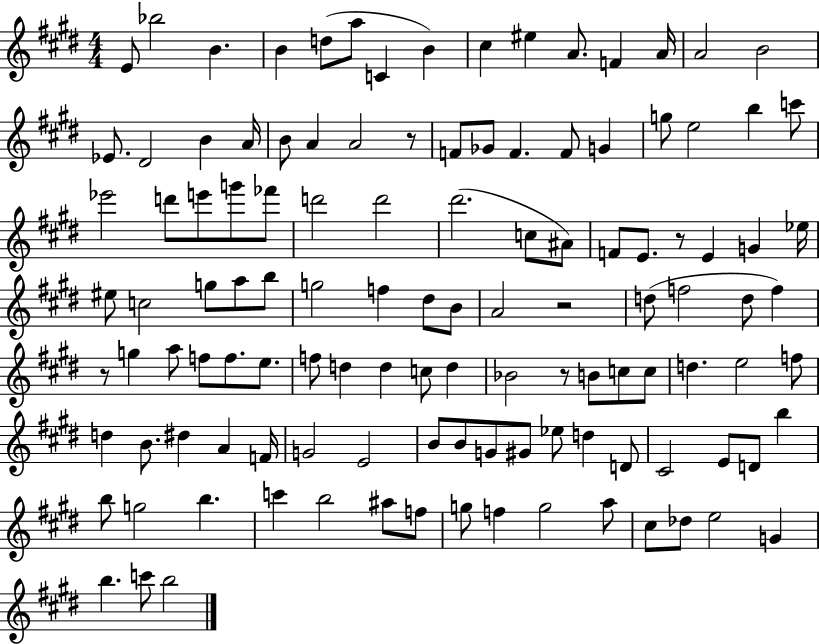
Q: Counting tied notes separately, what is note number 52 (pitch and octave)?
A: G5